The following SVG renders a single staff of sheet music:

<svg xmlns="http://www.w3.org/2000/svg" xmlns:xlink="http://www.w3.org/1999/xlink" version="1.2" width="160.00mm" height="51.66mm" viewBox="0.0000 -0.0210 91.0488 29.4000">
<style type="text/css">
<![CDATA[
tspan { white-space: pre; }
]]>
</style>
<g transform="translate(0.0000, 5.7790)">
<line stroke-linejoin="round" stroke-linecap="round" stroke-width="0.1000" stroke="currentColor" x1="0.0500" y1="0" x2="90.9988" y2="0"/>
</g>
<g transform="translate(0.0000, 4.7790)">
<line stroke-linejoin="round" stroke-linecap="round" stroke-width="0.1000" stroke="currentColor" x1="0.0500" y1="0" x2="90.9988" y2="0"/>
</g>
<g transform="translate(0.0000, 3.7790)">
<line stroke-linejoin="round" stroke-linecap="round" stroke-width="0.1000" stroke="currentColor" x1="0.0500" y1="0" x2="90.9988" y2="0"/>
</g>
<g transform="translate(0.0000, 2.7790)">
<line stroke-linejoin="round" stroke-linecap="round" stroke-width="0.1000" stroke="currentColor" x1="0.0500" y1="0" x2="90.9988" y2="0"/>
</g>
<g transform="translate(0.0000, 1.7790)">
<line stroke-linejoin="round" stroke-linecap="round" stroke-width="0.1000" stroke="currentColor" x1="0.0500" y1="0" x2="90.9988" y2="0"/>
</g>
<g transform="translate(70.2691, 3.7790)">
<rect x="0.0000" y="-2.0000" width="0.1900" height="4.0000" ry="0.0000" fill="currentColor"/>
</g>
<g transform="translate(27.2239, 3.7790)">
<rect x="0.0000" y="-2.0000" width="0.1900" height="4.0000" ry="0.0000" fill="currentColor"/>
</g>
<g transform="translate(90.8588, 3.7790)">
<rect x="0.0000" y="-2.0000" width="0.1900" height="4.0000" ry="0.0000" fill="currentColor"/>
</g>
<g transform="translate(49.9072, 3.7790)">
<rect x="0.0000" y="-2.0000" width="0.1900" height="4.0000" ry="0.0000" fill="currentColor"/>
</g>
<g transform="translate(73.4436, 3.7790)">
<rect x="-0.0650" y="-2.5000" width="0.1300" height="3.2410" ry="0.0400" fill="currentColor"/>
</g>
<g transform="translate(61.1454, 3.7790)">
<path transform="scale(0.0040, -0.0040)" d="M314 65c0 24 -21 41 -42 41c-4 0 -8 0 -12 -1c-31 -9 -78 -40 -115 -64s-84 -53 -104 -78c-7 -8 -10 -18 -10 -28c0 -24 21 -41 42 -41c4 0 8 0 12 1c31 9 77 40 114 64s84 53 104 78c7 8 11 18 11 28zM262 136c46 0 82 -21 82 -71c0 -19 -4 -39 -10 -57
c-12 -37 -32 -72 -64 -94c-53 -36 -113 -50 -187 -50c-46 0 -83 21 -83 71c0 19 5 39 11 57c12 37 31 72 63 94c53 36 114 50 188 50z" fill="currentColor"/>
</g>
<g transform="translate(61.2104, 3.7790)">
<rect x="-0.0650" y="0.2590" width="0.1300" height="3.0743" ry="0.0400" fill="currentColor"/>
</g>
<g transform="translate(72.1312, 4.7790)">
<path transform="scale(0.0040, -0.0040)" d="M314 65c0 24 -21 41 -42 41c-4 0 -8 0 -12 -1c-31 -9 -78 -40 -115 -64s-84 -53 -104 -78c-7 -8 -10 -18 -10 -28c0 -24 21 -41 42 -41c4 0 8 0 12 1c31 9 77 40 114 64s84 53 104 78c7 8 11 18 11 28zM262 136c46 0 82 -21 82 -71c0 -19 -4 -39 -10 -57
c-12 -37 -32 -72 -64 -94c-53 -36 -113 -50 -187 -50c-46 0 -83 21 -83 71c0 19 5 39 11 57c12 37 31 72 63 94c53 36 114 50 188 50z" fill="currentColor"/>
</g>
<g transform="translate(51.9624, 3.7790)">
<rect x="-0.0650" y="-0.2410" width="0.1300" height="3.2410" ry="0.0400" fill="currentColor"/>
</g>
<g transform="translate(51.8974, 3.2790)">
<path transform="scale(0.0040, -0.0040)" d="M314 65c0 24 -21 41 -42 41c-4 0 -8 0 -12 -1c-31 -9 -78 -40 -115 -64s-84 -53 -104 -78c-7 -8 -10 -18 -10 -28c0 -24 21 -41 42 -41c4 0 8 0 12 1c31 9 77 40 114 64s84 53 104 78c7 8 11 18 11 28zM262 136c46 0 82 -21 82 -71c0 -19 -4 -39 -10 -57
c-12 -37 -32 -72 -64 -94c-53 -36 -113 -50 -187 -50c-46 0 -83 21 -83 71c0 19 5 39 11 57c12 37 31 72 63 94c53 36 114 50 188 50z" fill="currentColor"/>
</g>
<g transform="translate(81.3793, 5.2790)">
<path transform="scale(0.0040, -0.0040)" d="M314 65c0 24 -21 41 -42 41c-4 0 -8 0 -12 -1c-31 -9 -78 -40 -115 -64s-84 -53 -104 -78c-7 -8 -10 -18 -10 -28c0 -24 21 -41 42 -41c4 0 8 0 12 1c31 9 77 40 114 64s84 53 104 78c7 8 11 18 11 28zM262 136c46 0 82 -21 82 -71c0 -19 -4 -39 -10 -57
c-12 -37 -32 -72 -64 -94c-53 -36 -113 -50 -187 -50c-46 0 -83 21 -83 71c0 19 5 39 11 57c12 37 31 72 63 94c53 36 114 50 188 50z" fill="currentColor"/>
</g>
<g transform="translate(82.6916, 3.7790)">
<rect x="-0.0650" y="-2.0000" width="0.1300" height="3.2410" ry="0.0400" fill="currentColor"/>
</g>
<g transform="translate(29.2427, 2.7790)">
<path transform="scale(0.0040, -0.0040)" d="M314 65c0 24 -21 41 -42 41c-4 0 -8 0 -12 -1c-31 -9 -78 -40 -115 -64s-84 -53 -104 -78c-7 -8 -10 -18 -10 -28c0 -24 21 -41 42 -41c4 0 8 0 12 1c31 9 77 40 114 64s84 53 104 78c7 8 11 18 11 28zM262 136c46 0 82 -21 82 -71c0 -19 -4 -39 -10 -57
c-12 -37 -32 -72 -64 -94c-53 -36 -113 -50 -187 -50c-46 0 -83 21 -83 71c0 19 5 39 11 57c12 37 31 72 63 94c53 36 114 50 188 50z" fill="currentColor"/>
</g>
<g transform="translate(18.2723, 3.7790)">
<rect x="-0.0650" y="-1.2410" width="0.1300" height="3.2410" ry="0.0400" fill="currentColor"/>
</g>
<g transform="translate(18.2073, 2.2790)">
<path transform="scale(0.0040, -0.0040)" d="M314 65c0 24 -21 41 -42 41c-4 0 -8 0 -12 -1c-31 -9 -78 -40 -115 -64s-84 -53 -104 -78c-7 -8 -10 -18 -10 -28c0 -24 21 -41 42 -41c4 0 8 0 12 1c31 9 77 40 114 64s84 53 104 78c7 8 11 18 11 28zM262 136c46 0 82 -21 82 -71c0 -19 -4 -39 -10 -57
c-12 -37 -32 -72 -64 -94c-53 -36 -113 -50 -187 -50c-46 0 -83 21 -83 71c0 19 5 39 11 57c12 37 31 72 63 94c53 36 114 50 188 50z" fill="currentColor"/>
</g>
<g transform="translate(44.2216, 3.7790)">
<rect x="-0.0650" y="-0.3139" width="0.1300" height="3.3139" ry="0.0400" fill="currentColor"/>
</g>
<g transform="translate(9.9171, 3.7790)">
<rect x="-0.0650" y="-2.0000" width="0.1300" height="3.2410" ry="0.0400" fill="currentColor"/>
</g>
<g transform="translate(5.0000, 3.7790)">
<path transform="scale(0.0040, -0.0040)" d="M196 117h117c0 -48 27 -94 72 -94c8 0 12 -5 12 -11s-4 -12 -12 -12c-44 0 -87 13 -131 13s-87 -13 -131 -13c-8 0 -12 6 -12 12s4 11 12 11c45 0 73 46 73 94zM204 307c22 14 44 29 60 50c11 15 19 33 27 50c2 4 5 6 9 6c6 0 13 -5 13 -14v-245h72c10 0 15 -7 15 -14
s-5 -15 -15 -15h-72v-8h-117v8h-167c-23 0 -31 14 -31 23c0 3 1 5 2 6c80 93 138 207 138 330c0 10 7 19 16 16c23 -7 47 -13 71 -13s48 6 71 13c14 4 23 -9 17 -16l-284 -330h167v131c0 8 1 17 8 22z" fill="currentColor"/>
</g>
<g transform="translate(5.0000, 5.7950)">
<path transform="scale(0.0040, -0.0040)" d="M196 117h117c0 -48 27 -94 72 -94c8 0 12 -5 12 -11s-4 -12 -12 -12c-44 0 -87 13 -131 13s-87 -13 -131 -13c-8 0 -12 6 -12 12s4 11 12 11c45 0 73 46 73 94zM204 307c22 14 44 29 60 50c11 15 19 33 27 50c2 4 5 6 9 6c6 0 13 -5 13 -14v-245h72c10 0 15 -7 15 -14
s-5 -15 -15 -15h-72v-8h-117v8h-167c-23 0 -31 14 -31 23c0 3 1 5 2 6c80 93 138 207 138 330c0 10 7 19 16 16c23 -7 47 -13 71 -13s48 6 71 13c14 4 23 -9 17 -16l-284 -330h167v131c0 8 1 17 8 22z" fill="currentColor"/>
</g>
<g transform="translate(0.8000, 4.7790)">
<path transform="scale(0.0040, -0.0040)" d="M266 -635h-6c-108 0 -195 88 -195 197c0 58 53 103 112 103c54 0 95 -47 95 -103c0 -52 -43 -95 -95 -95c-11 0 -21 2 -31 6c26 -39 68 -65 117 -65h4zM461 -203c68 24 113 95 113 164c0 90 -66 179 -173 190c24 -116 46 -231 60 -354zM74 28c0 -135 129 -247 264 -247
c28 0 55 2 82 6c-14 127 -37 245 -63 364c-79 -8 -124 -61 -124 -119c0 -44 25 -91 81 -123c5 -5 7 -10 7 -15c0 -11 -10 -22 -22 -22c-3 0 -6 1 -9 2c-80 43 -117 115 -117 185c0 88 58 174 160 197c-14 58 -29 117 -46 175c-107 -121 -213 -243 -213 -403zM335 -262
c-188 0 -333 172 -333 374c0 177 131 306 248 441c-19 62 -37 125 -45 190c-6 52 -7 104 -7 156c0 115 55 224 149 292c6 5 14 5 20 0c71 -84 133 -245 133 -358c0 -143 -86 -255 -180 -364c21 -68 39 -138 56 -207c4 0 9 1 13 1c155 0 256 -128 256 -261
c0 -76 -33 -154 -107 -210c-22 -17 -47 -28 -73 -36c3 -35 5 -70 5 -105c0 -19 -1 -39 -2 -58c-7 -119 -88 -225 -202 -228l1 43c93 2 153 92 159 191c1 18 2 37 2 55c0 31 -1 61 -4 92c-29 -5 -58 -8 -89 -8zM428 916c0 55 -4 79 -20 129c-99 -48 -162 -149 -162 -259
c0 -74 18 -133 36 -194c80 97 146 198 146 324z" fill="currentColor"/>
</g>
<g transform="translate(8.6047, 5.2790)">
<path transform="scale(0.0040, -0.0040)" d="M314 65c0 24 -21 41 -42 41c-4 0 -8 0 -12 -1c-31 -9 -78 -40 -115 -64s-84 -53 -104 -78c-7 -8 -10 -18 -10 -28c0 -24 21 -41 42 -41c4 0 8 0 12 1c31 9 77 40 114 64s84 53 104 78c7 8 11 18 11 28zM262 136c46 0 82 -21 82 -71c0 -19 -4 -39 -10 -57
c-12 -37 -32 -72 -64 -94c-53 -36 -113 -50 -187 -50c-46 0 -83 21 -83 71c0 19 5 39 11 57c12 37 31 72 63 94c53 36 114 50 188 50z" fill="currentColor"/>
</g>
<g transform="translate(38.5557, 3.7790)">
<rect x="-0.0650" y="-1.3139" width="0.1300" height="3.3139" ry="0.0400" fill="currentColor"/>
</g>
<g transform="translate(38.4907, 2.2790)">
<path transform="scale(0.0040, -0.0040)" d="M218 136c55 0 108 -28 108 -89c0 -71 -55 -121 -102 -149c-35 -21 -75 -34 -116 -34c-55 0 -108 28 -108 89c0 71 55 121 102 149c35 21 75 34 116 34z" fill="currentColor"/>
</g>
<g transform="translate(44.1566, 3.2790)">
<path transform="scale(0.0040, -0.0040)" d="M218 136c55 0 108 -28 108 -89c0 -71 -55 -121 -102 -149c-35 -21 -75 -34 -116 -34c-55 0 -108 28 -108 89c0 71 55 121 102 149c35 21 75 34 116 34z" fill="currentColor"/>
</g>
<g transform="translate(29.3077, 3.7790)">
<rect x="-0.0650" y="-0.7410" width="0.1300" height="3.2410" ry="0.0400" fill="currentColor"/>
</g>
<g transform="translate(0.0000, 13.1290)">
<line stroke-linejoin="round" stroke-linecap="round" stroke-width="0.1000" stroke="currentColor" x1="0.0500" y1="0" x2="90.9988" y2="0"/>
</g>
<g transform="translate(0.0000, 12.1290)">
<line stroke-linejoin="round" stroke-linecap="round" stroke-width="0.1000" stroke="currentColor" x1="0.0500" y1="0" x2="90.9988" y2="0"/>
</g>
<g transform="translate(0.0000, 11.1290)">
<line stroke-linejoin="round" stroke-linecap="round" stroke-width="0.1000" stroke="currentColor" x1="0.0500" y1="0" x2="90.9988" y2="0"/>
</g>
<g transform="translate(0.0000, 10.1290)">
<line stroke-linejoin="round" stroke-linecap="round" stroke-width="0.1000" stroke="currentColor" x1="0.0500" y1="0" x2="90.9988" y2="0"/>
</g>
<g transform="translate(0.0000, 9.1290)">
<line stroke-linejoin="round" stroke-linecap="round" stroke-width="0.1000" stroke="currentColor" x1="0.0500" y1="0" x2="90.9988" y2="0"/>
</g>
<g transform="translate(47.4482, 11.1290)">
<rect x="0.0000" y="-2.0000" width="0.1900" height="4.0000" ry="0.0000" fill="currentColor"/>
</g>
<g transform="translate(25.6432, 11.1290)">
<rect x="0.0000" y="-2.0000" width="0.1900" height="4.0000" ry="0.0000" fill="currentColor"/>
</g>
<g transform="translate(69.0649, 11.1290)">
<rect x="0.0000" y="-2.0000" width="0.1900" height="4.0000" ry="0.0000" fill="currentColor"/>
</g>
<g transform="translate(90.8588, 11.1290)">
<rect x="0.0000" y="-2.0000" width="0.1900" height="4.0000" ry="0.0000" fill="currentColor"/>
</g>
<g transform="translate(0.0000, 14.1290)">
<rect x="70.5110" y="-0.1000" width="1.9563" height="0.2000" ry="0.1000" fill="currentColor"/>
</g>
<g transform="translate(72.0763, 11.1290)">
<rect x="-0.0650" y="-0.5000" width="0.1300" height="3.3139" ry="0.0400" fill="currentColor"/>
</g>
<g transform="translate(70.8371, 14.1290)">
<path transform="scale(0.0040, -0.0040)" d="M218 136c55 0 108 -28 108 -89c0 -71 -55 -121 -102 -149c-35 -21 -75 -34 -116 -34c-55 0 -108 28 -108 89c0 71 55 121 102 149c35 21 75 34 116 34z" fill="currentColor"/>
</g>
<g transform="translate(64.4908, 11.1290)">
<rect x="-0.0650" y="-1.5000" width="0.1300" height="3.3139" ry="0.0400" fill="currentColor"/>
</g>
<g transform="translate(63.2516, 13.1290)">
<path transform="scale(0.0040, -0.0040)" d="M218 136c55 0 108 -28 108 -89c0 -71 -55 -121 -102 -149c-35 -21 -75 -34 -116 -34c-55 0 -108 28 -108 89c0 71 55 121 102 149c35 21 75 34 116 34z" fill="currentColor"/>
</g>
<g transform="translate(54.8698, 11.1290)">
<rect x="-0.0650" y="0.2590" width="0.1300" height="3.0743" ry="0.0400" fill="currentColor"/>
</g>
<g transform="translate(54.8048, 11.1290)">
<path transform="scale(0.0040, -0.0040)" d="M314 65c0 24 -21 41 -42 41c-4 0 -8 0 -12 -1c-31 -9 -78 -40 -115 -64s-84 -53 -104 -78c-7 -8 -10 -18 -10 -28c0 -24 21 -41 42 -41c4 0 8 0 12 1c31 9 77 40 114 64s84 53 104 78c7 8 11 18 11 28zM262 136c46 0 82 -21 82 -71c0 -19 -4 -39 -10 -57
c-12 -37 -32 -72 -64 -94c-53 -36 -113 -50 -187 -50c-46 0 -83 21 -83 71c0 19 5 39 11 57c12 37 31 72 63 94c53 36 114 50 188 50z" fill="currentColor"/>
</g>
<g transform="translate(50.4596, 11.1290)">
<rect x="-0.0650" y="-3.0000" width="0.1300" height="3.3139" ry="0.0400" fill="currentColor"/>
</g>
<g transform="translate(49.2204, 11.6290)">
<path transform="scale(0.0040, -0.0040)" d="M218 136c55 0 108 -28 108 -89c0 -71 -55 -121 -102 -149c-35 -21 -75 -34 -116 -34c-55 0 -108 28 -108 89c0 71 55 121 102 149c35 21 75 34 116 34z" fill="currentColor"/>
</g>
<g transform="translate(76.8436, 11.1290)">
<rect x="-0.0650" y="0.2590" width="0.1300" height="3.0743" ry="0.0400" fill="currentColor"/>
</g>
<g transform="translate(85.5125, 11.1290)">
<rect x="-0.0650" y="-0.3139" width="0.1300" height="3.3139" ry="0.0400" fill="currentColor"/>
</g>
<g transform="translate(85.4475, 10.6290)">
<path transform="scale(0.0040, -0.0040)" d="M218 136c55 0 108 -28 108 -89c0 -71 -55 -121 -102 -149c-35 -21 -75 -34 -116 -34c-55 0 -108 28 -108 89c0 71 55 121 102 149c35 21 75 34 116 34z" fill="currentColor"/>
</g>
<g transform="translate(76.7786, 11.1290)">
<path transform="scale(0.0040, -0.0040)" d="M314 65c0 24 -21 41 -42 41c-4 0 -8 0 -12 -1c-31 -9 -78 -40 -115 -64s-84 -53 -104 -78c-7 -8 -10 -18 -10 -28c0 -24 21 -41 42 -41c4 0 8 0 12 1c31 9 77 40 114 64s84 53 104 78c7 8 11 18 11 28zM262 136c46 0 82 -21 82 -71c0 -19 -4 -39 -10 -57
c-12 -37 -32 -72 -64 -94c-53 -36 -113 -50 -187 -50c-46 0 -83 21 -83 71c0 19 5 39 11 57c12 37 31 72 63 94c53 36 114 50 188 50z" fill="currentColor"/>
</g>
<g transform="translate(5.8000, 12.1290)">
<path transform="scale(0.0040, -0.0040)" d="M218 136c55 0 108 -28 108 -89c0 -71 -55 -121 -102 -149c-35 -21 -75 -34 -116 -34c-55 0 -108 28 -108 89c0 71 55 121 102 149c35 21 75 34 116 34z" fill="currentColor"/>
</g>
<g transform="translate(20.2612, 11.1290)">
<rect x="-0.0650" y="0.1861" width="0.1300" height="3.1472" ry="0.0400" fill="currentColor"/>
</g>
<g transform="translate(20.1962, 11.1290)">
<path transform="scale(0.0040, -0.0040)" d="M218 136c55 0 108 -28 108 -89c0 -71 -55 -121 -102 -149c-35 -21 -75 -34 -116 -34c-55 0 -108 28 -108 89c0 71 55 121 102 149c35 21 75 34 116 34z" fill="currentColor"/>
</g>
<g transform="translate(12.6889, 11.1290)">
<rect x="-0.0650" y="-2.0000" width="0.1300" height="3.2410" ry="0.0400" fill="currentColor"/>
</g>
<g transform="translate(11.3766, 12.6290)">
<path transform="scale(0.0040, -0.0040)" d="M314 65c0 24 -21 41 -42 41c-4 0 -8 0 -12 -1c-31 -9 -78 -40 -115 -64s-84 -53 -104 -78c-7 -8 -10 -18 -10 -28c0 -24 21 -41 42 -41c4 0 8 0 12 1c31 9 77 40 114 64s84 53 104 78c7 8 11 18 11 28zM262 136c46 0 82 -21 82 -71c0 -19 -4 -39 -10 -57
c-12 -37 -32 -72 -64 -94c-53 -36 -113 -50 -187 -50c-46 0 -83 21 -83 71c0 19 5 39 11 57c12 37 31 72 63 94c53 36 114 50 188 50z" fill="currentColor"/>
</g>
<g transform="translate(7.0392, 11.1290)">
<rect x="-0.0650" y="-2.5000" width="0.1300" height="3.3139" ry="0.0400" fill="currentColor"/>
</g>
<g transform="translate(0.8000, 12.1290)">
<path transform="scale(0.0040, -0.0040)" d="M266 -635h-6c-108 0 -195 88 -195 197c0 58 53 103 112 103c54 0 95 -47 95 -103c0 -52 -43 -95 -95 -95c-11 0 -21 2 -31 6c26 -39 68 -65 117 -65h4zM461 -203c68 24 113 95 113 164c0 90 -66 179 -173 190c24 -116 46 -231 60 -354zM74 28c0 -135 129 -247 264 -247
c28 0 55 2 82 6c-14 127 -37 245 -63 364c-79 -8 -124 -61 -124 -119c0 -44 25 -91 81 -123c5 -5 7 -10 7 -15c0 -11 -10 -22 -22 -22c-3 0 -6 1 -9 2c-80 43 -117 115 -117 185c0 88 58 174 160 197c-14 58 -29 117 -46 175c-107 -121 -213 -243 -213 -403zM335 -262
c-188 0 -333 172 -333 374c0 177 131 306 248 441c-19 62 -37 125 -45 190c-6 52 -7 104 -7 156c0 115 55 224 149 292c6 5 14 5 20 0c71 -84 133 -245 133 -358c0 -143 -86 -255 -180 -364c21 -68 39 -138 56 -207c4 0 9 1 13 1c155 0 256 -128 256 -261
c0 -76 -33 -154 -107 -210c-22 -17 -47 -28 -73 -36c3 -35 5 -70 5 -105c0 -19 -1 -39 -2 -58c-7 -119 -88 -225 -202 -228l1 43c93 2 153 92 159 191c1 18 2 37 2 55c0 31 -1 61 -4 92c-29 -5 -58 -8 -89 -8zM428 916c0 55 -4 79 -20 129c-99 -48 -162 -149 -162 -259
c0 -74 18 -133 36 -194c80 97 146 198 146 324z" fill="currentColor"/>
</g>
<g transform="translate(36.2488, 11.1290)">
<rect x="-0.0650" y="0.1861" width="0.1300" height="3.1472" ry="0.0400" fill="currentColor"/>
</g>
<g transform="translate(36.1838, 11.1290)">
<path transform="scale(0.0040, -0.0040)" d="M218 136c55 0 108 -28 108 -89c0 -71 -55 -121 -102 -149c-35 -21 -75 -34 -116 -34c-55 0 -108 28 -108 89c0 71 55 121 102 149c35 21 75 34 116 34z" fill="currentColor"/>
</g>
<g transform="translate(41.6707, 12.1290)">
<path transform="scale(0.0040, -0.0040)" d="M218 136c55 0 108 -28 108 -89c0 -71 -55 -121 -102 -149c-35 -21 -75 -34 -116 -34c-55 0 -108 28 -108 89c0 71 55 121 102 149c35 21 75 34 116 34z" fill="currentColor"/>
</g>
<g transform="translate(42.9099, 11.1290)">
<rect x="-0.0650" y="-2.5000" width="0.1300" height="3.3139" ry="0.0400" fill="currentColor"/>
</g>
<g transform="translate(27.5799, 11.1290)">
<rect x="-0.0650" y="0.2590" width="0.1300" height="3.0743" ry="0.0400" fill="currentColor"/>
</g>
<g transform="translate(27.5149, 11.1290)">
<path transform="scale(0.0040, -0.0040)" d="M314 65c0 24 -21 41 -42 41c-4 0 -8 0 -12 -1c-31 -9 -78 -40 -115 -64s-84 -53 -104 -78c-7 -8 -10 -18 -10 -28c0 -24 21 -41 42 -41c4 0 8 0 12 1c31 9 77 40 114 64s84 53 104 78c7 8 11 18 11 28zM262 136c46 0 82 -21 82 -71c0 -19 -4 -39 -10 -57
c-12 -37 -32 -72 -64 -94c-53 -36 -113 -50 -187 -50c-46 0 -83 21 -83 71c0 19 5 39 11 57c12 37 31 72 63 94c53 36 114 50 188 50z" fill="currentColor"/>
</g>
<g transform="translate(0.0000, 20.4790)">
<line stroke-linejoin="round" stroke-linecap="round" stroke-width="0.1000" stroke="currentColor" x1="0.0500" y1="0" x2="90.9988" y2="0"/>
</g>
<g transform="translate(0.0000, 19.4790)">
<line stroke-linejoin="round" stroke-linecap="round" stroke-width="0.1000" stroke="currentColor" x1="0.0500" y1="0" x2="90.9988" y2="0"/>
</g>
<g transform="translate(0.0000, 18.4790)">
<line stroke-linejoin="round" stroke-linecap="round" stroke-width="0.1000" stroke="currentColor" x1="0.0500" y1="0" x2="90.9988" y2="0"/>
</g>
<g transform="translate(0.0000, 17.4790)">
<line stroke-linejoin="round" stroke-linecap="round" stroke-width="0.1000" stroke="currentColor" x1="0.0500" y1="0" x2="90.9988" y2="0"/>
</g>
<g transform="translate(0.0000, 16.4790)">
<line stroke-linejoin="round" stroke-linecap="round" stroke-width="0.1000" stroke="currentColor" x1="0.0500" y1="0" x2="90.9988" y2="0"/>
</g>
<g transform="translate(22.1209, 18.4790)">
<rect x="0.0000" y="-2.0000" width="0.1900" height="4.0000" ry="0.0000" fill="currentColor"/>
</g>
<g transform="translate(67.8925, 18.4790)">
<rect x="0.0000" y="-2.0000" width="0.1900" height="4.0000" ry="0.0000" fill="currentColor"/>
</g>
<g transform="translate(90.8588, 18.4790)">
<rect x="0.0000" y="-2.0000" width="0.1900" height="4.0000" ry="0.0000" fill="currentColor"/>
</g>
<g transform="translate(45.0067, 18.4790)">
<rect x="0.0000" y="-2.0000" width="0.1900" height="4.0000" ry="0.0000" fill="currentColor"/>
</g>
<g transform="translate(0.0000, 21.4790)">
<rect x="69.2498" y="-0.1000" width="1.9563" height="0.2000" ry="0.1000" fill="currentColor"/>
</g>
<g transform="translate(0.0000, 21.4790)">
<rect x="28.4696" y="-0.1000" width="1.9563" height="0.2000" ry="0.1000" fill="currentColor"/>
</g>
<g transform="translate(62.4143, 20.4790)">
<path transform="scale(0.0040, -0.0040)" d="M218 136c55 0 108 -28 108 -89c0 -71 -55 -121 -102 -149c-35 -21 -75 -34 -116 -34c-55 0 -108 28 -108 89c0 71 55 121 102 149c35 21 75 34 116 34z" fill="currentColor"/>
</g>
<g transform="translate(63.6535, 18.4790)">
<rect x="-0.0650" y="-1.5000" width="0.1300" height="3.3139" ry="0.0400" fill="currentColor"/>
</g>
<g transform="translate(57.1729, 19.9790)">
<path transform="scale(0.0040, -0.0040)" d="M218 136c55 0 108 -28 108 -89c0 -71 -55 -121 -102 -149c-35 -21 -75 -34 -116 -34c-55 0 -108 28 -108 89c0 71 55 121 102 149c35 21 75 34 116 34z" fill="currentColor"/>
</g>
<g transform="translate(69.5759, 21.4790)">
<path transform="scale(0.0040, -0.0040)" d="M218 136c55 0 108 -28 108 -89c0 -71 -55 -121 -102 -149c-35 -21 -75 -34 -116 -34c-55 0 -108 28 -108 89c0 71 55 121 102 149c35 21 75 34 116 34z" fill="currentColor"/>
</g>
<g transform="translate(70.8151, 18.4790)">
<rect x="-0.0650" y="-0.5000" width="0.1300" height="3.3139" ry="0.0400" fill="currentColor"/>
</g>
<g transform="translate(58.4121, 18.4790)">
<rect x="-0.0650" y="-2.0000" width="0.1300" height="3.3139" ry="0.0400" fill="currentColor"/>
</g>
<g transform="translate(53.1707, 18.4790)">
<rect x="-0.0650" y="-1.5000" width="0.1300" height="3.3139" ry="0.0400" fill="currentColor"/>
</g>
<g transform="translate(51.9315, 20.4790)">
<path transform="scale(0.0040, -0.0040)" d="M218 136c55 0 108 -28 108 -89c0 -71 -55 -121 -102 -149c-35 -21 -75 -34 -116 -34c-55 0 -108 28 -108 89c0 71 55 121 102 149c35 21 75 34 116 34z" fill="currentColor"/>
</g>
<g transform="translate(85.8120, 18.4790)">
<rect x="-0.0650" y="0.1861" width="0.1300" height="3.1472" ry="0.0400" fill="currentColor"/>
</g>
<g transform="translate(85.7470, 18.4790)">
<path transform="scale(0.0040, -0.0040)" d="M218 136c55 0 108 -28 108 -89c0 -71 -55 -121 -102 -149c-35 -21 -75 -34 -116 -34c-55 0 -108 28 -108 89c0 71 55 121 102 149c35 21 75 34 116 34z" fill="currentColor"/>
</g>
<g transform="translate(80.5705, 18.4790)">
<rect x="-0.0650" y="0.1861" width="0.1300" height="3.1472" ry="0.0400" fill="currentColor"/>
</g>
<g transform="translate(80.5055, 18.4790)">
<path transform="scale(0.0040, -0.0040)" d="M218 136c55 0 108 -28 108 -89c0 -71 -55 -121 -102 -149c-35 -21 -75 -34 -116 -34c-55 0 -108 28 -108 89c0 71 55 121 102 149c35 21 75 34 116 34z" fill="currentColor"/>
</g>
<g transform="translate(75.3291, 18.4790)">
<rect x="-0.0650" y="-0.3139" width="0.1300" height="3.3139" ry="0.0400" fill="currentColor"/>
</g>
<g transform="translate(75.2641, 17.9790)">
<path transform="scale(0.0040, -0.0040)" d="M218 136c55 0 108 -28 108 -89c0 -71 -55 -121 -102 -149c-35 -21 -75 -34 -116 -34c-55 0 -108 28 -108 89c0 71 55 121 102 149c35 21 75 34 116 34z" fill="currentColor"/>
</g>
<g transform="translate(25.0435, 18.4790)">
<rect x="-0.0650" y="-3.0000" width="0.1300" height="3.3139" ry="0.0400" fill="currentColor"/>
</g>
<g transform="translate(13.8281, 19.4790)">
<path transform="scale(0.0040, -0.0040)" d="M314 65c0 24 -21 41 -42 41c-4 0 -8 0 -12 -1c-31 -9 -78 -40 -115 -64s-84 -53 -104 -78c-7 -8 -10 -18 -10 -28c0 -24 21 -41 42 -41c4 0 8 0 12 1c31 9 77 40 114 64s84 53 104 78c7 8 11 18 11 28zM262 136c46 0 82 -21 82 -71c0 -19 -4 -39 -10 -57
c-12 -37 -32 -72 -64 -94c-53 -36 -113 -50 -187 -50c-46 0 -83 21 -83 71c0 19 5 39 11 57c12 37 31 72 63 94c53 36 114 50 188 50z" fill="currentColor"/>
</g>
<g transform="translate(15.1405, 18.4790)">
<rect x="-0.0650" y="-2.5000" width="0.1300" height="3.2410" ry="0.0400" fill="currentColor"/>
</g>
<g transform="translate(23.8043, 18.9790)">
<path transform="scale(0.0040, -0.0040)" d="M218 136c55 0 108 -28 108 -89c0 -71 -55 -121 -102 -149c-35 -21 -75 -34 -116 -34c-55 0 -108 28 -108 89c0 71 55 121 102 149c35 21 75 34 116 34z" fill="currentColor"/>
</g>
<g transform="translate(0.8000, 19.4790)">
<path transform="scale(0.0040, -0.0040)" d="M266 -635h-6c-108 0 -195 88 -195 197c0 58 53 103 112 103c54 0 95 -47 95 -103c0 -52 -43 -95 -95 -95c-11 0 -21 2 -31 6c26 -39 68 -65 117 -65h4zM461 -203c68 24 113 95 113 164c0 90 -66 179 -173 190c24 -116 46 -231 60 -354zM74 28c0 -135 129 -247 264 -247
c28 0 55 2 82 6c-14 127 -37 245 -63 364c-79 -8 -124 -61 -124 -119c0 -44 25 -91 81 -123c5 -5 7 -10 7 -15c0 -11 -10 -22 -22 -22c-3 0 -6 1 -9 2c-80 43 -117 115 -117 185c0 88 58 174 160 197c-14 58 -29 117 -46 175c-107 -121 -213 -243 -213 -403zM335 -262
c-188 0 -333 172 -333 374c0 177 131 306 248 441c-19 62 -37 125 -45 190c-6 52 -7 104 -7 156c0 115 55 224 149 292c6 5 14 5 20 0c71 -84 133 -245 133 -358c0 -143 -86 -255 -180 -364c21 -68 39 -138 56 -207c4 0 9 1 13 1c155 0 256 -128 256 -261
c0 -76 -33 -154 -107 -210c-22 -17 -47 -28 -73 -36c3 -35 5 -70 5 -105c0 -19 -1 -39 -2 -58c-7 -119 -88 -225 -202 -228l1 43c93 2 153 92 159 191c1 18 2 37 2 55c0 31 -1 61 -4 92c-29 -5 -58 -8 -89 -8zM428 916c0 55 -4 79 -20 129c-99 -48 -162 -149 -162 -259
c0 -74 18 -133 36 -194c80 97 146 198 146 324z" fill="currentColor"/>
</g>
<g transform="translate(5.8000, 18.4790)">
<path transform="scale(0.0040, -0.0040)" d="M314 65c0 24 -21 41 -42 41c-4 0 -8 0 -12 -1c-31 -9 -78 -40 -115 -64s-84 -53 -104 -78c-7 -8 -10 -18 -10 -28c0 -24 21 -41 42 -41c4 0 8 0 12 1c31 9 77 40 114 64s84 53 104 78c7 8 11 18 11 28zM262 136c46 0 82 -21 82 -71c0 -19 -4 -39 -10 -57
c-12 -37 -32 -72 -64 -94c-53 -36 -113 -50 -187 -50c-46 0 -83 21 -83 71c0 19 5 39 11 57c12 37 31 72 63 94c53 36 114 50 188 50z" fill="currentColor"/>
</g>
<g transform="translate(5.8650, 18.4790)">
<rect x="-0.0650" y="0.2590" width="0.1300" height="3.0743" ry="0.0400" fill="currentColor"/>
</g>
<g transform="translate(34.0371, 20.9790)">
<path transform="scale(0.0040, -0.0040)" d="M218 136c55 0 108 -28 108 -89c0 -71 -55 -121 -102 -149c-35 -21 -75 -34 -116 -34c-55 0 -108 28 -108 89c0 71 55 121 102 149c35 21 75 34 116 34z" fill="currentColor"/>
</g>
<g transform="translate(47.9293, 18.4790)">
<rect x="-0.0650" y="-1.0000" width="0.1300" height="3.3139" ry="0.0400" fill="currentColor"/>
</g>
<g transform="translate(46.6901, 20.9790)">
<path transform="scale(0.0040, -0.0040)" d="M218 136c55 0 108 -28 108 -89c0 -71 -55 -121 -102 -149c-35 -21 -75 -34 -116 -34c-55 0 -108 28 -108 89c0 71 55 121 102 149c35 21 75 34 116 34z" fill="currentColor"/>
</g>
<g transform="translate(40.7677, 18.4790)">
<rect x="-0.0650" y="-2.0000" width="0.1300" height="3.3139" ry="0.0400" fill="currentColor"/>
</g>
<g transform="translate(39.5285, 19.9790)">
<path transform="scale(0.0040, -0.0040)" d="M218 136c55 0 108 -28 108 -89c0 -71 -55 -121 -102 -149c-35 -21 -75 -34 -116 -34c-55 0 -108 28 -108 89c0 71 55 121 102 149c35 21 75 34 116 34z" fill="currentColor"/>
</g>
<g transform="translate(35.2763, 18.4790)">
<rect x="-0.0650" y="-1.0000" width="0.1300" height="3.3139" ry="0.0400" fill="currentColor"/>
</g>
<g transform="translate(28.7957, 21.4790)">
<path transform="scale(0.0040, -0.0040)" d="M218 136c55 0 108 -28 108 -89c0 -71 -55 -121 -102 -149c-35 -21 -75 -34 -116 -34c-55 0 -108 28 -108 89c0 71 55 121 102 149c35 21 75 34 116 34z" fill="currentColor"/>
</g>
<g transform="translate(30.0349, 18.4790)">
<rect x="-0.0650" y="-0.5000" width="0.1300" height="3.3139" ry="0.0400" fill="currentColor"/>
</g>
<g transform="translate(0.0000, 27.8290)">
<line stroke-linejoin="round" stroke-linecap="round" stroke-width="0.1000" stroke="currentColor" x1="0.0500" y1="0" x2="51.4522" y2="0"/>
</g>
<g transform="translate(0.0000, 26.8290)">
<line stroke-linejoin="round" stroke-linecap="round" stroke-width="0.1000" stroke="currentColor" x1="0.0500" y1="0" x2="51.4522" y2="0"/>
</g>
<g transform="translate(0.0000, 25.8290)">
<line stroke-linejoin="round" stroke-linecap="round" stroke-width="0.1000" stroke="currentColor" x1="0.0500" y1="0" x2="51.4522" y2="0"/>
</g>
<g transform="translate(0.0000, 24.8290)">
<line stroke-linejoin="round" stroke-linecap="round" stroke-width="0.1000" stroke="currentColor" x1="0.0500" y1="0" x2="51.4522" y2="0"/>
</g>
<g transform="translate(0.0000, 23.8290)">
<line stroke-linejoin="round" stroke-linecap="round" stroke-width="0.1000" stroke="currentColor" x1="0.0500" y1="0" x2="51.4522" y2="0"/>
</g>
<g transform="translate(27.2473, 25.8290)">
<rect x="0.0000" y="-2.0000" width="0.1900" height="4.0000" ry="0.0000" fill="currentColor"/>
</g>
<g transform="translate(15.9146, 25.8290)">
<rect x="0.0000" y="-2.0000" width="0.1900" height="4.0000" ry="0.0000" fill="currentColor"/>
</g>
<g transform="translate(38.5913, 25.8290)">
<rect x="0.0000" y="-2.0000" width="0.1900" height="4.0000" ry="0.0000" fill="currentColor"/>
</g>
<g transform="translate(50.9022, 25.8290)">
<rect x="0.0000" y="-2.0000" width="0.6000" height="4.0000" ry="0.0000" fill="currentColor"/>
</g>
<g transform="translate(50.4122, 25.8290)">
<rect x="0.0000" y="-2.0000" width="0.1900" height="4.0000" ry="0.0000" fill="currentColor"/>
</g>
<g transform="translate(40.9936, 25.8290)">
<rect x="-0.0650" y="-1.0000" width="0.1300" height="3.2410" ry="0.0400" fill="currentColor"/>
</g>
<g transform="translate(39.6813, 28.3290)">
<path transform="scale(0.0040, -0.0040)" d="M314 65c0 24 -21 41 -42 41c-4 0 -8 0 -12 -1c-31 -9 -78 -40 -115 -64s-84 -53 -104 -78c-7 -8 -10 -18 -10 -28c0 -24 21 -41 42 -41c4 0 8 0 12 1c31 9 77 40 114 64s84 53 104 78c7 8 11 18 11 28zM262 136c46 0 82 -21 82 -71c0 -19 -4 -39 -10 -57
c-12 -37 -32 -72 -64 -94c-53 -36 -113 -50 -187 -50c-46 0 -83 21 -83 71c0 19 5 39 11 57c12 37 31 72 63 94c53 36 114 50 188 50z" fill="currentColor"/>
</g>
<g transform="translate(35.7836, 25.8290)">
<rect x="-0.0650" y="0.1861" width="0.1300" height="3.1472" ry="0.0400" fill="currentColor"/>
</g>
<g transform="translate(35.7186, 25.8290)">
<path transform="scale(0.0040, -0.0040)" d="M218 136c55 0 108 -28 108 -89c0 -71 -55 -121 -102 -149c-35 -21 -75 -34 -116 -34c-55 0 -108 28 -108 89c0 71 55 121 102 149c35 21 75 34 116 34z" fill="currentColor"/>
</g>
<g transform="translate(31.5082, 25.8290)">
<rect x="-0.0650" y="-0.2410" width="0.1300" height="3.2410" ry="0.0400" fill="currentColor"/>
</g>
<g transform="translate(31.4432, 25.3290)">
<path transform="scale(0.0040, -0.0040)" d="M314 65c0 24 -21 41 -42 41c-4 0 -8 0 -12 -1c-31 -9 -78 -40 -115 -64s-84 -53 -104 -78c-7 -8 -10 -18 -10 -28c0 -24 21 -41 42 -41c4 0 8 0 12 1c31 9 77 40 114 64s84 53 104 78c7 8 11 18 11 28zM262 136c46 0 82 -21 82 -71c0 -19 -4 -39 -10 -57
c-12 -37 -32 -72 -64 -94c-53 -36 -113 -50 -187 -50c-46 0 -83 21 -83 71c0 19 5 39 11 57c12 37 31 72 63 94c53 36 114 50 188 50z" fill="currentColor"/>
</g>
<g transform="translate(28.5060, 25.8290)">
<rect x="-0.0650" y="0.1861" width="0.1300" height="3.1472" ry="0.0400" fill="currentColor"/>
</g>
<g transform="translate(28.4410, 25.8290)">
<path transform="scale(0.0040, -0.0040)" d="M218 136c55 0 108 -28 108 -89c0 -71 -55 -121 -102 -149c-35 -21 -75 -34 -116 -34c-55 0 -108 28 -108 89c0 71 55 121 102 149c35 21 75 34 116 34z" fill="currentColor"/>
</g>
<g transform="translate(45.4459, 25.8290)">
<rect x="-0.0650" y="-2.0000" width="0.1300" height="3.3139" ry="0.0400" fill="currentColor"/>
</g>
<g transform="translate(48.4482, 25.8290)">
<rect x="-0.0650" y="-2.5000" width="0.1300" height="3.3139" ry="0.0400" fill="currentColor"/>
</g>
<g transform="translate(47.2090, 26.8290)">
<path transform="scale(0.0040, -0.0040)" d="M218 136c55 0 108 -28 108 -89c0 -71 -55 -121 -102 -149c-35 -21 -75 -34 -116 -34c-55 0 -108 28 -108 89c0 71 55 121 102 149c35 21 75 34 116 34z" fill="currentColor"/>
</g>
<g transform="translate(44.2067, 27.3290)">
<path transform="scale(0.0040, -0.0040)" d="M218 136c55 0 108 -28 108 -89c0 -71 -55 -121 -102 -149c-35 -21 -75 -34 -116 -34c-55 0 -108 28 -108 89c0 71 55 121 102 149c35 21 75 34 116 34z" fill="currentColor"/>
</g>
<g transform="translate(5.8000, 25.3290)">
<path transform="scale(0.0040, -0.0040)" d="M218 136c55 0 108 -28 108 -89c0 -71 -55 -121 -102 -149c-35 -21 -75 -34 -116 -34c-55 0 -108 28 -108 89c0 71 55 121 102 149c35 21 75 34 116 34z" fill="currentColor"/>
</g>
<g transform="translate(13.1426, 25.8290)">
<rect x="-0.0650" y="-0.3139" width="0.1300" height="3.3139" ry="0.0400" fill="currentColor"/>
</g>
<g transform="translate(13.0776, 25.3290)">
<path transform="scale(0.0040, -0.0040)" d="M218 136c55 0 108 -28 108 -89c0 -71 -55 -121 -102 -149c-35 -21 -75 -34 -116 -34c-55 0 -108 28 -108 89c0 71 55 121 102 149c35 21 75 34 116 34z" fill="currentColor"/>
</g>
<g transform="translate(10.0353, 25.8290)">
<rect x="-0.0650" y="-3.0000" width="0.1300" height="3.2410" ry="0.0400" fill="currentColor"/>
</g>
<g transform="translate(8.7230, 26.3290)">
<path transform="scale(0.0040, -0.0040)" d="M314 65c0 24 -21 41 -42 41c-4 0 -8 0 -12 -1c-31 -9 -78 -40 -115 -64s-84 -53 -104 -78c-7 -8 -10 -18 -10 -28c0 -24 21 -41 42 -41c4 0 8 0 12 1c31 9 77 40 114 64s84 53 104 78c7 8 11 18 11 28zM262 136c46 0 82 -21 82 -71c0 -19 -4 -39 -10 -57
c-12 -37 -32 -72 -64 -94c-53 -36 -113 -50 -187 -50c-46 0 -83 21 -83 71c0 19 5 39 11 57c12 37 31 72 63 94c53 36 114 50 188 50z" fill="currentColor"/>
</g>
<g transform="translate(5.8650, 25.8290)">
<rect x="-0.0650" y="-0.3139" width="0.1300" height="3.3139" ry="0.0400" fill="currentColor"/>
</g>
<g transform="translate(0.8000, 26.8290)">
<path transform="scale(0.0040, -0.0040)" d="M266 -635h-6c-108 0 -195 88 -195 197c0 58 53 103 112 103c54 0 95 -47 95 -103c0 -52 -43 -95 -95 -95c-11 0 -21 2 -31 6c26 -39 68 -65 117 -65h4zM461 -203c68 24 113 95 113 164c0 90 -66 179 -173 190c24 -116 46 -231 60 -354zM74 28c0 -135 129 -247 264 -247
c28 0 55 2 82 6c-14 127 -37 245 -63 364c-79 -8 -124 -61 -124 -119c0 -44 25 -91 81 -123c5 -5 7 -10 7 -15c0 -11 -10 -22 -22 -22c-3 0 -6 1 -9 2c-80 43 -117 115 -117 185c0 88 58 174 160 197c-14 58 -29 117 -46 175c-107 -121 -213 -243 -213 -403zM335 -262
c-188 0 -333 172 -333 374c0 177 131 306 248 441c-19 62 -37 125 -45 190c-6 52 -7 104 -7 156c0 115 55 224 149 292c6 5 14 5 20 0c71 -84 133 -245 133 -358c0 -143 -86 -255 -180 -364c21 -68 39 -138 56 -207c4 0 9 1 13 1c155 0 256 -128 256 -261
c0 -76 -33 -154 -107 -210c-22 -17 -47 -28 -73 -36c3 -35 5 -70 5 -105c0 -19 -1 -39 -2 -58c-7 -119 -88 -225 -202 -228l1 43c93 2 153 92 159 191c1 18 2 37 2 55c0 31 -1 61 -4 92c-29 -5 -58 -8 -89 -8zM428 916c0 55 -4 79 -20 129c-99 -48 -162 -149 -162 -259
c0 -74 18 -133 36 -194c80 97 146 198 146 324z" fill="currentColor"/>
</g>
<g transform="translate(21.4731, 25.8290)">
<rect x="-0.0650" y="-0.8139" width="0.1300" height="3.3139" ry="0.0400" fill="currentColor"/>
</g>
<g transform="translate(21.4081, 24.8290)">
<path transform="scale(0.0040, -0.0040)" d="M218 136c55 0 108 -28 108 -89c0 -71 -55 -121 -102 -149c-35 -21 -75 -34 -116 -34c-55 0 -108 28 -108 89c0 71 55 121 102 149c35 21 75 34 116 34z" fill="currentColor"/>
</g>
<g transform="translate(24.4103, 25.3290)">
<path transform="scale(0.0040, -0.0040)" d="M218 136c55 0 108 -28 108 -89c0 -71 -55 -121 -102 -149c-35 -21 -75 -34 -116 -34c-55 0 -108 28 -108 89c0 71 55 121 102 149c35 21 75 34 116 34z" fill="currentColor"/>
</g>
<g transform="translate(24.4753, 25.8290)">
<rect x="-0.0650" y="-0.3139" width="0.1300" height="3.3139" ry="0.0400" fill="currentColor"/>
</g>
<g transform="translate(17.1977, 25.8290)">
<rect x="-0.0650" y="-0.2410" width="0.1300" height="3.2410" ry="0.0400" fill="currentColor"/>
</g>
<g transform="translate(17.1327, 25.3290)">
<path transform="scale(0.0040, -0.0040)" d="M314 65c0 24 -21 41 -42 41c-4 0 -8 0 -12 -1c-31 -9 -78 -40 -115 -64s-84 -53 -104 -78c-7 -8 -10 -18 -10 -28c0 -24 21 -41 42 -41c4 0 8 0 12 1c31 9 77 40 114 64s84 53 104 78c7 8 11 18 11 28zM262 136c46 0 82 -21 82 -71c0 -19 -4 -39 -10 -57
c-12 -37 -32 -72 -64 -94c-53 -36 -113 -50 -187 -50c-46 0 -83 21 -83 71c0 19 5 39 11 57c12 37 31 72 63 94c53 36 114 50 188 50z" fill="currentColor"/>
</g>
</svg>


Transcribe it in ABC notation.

X:1
T:
M:4/4
L:1/8
K:C
F4 e4 | d4 e2 c2 | c4 B4 | G4 F4 |
G2 F4 B2 | B4 B2 G2 | A2 B4 E2 | C2 B4 c2 |
B4 G4 | A2 C2 D2 F2 | D2 E2 F2 E2 | C2 c2 B2 B2 |
c2 A4 c2 | c4 d2 c2 | B2 c4 B2 | D4 F2 G2 |]